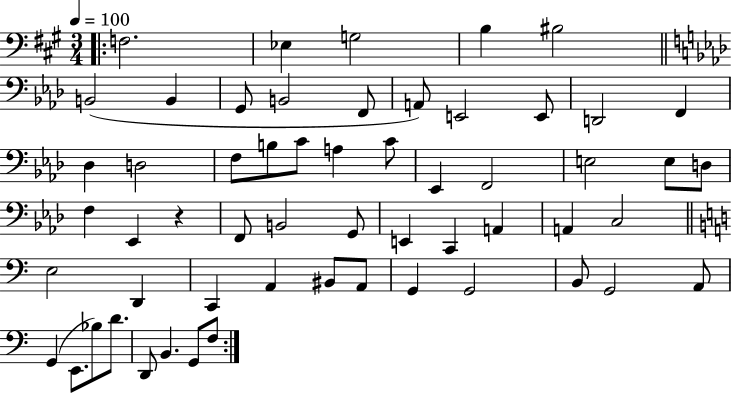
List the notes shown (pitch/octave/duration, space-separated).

F3/h. Eb3/q G3/h B3/q B#3/h B2/h B2/q G2/e B2/h F2/e A2/e E2/h E2/e D2/h F2/q Db3/q D3/h F3/e B3/e C4/e A3/q C4/e Eb2/q F2/h E3/h E3/e D3/e F3/q Eb2/q R/q F2/e B2/h G2/e E2/q C2/q A2/q A2/q C3/h E3/h D2/q C2/q A2/q B#2/e A2/e G2/q G2/h B2/e G2/h A2/e G2/q E2/e. Bb3/e D4/e. D2/e B2/q. G2/e F3/e